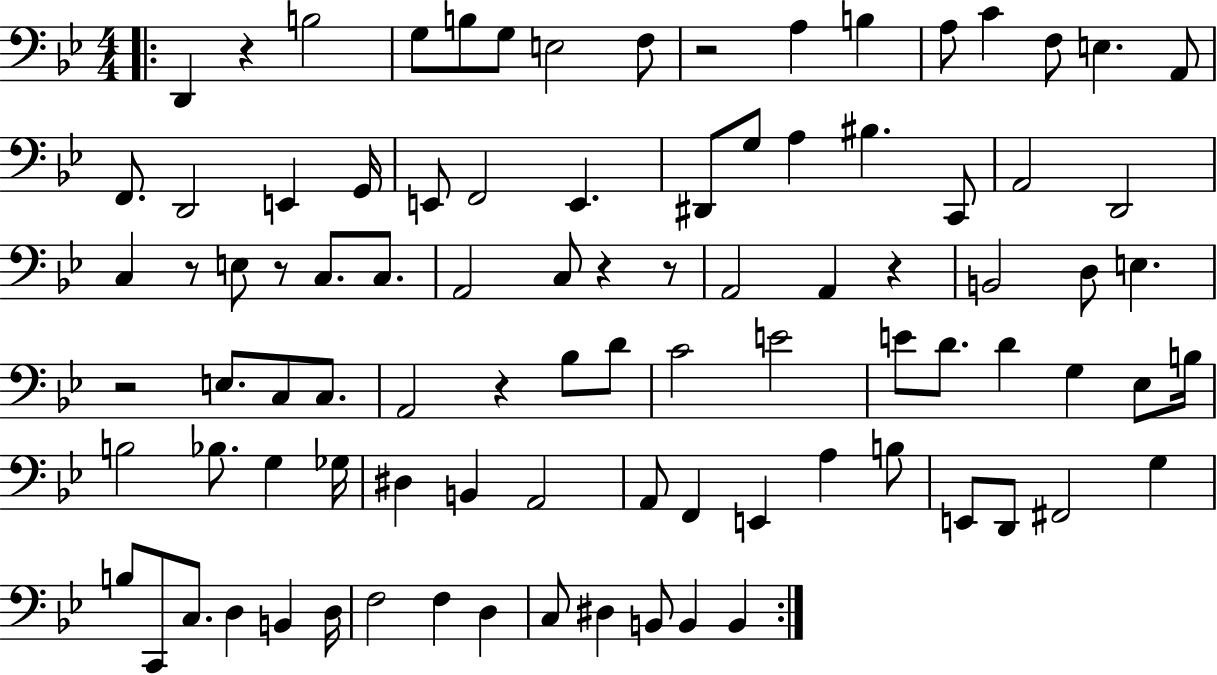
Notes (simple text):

D2/q R/q B3/h G3/e B3/e G3/e E3/h F3/e R/h A3/q B3/q A3/e C4/q F3/e E3/q. A2/e F2/e. D2/h E2/q G2/s E2/e F2/h E2/q. D#2/e G3/e A3/q B#3/q. C2/e A2/h D2/h C3/q R/e E3/e R/e C3/e. C3/e. A2/h C3/e R/q R/e A2/h A2/q R/q B2/h D3/e E3/q. R/h E3/e. C3/e C3/e. A2/h R/q Bb3/e D4/e C4/h E4/h E4/e D4/e. D4/q G3/q Eb3/e B3/s B3/h Bb3/e. G3/q Gb3/s D#3/q B2/q A2/h A2/e F2/q E2/q A3/q B3/e E2/e D2/e F#2/h G3/q B3/e C2/e C3/e. D3/q B2/q D3/s F3/h F3/q D3/q C3/e D#3/q B2/e B2/q B2/q